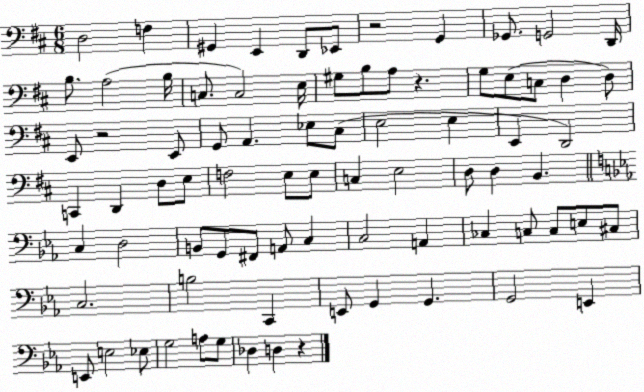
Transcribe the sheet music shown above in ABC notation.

X:1
T:
M:6/8
L:1/8
K:D clef=bass
D,4 =F,2 | ^G,,2 E,,2 D,, _E,, | z4 G,,2 | _G,,3/2 =G,,4 D,,/2 |
B,3/2 (A,4 B,/2 | =C,3/2 =C,4) E,/2 | ^G, B, A, z3 | G, (E, =C, D,2 D,) |
E,, z4 E,, | G,, A,,3 _E, (C, | E,4 E,2 | E,,2 D,,4) |
=C,,2 D,,2 D, E, | =F,4 E, E, | =C,2 E,4 | D, D,2 B,,3 ||
K:Eb clef=bass
C,2 D,4 | =B,, G,, ^F,, =A,, C,2 | C,4 =A,,2 | _C,2 =C, =C, =E, ^C, |
C,6 | =B,4 C,,2 | =E,, G,,2 G,,3 | G,,4 =E,,2 |
=E,, =E,4 _E, | G,4 =A, G, | _D,2 =D,2 z2 |]